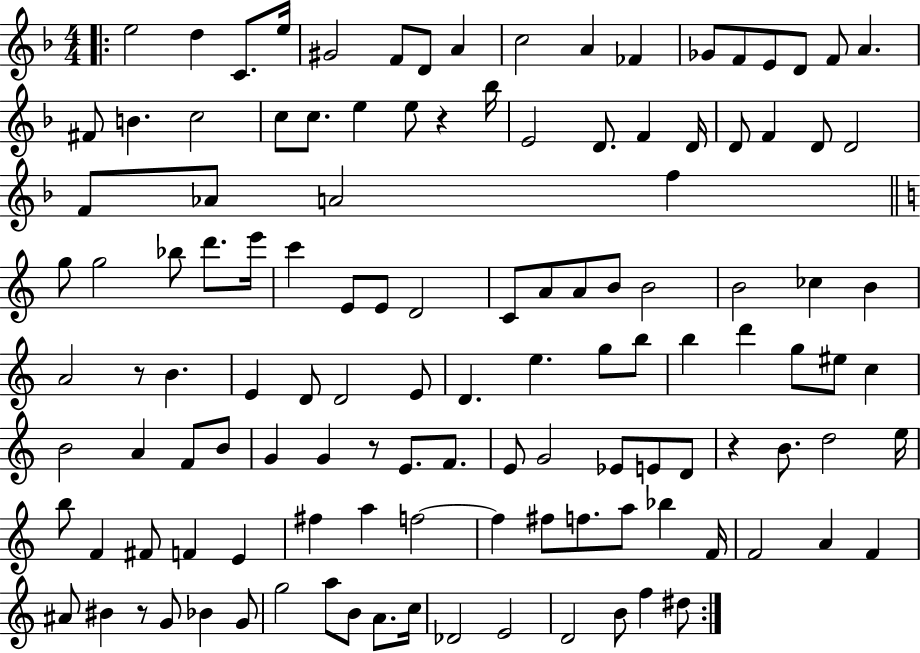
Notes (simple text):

E5/h D5/q C4/e. E5/s G#4/h F4/e D4/e A4/q C5/h A4/q Fb4/q Gb4/e F4/e E4/e D4/e F4/e A4/q. F#4/e B4/q. C5/h C5/e C5/e. E5/q E5/e R/q Bb5/s E4/h D4/e. F4/q D4/s D4/e F4/q D4/e D4/h F4/e Ab4/e A4/h F5/q G5/e G5/h Bb5/e D6/e. E6/s C6/q E4/e E4/e D4/h C4/e A4/e A4/e B4/e B4/h B4/h Cb5/q B4/q A4/h R/e B4/q. E4/q D4/e D4/h E4/e D4/q. E5/q. G5/e B5/e B5/q D6/q G5/e E#5/e C5/q B4/h A4/q F4/e B4/e G4/q G4/q R/e E4/e. F4/e. E4/e G4/h Eb4/e E4/e D4/e R/q B4/e. D5/h E5/s B5/e F4/q F#4/e F4/q E4/q F#5/q A5/q F5/h F5/q F#5/e F5/e. A5/e Bb5/q F4/s F4/h A4/q F4/q A#4/e B#4/q R/e G4/e Bb4/q G4/e G5/h A5/e B4/e A4/e. C5/s Db4/h E4/h D4/h B4/e F5/q D#5/e